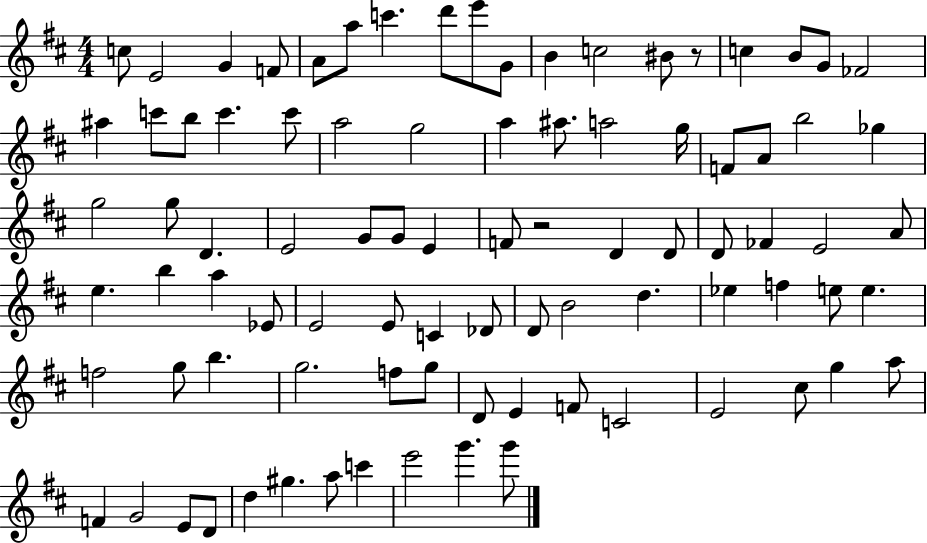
C5/e E4/h G4/q F4/e A4/e A5/e C6/q. D6/e E6/e G4/e B4/q C5/h B#4/e R/e C5/q B4/e G4/e Fb4/h A#5/q C6/e B5/e C6/q. C6/e A5/h G5/h A5/q A#5/e. A5/h G5/s F4/e A4/e B5/h Gb5/q G5/h G5/e D4/q. E4/h G4/e G4/e E4/q F4/e R/h D4/q D4/e D4/e Fb4/q E4/h A4/e E5/q. B5/q A5/q Eb4/e E4/h E4/e C4/q Db4/e D4/e B4/h D5/q. Eb5/q F5/q E5/e E5/q. F5/h G5/e B5/q. G5/h. F5/e G5/e D4/e E4/q F4/e C4/h E4/h C#5/e G5/q A5/e F4/q G4/h E4/e D4/e D5/q G#5/q. A5/e C6/q E6/h G6/q. G6/e